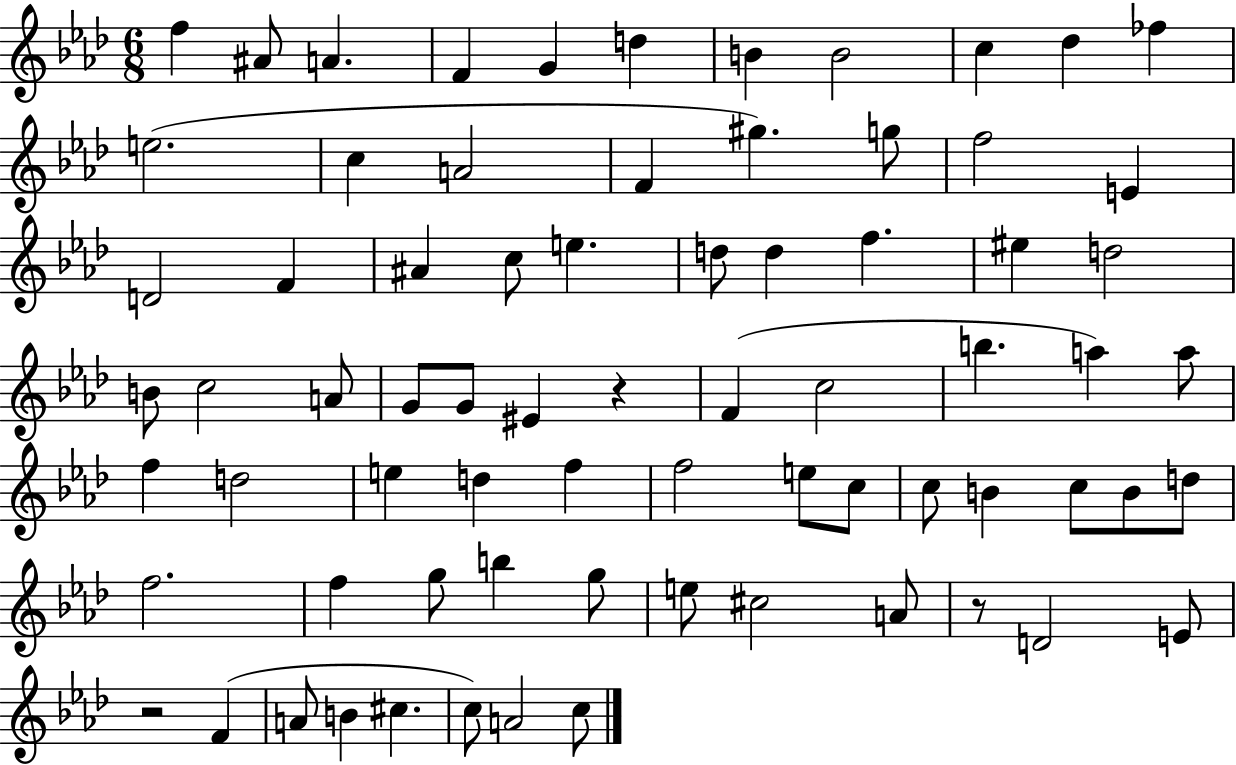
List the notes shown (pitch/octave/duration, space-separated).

F5/q A#4/e A4/q. F4/q G4/q D5/q B4/q B4/h C5/q Db5/q Fb5/q E5/h. C5/q A4/h F4/q G#5/q. G5/e F5/h E4/q D4/h F4/q A#4/q C5/e E5/q. D5/e D5/q F5/q. E#5/q D5/h B4/e C5/h A4/e G4/e G4/e E#4/q R/q F4/q C5/h B5/q. A5/q A5/e F5/q D5/h E5/q D5/q F5/q F5/h E5/e C5/e C5/e B4/q C5/e B4/e D5/e F5/h. F5/q G5/e B5/q G5/e E5/e C#5/h A4/e R/e D4/h E4/e R/h F4/q A4/e B4/q C#5/q. C5/e A4/h C5/e